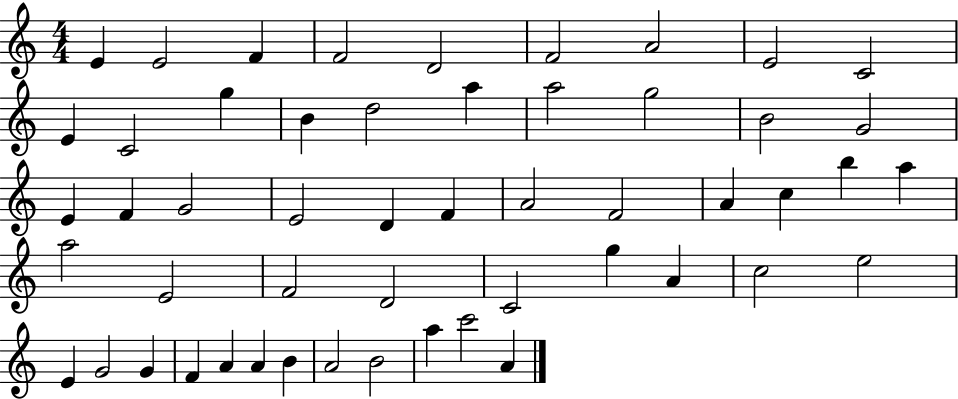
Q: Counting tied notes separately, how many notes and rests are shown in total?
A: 52